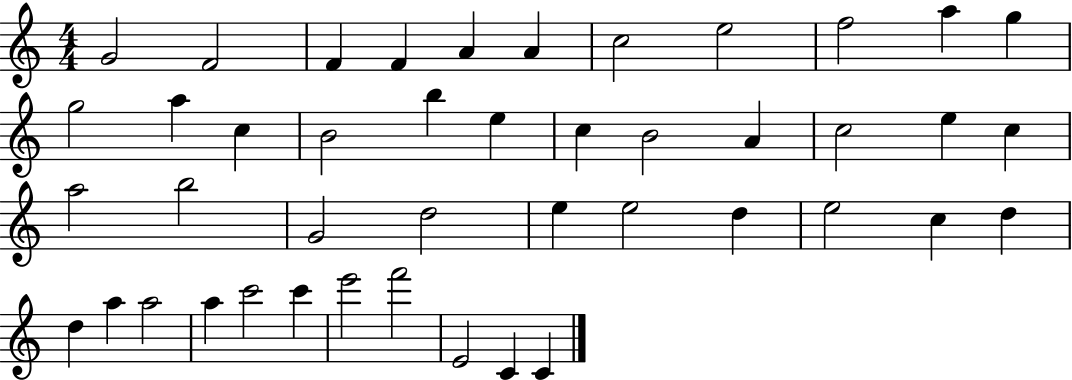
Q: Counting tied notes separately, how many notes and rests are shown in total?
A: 44